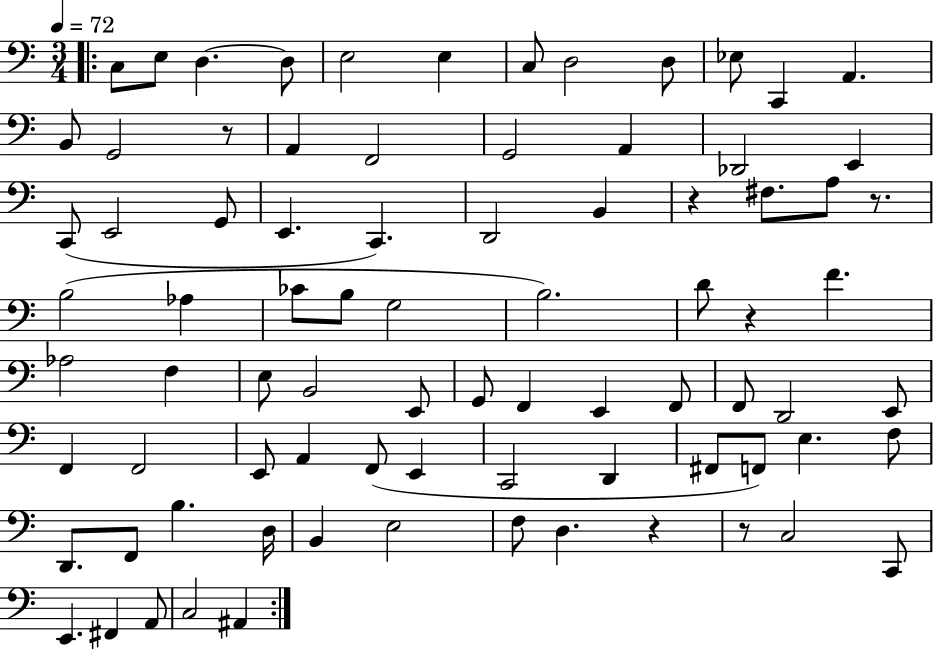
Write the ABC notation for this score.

X:1
T:
M:3/4
L:1/8
Q:1/4=72
K:C clef=bass
|: C, E, D,3- D, | E,4 E,2 | C, D,4 D, | _E, C,,2 A,,3 |
B,, G,,4 z | A,,2 F,,4 | G,,4 A,,2 | _D,,4 E,,2 |
(C,, E,,4 G,, | E,,3 C,,3) | D,,4 B,,2 | z2 ^F,3/2 A, z3/2 |
(B,4 _A,2 | _C B, G,4 | B,6) | D z2 F3 |
_A,4 F,2 | E, B,,4 E,, | G,, F,,2 E,,2 F,, | F,, D,,4 E,, |
F,,2 F,,4 | E,, A,,2 (F,, E,,2 | C,,4 D,,2 | ^F,, =F,,) E,3 =F, |
D,,3/2 F,, B,3 D,/2 | B,,2 E,4 | F, D,3 z2 | z C,4 C,, |
E,,3 ^F,,2 A,, | C,4 ^A,,2 :|